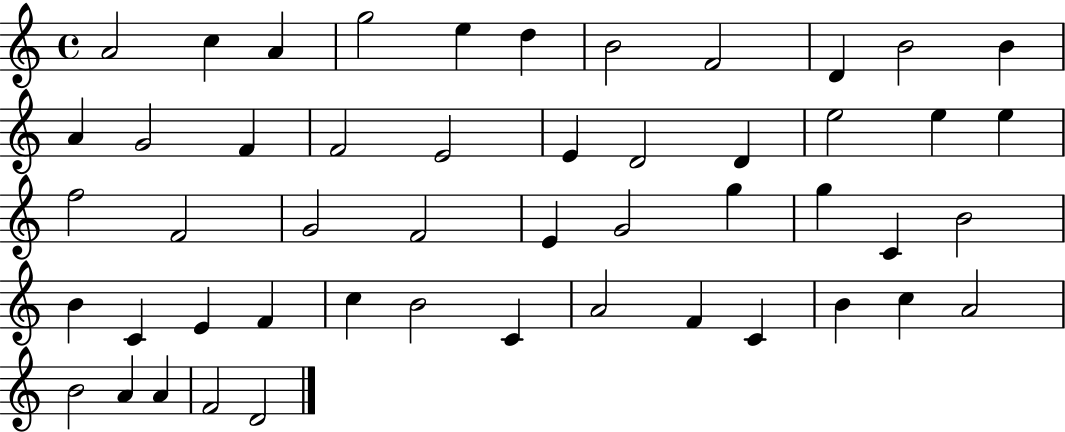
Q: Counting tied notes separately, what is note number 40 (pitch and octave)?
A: A4